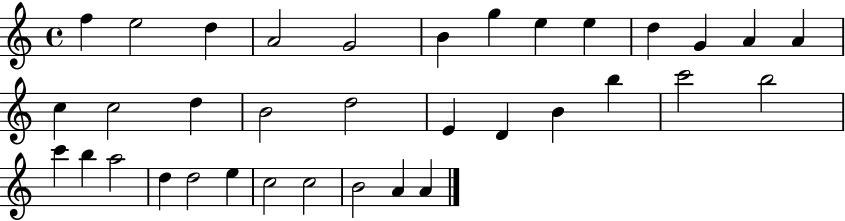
F5/q E5/h D5/q A4/h G4/h B4/q G5/q E5/q E5/q D5/q G4/q A4/q A4/q C5/q C5/h D5/q B4/h D5/h E4/q D4/q B4/q B5/q C6/h B5/h C6/q B5/q A5/h D5/q D5/h E5/q C5/h C5/h B4/h A4/q A4/q